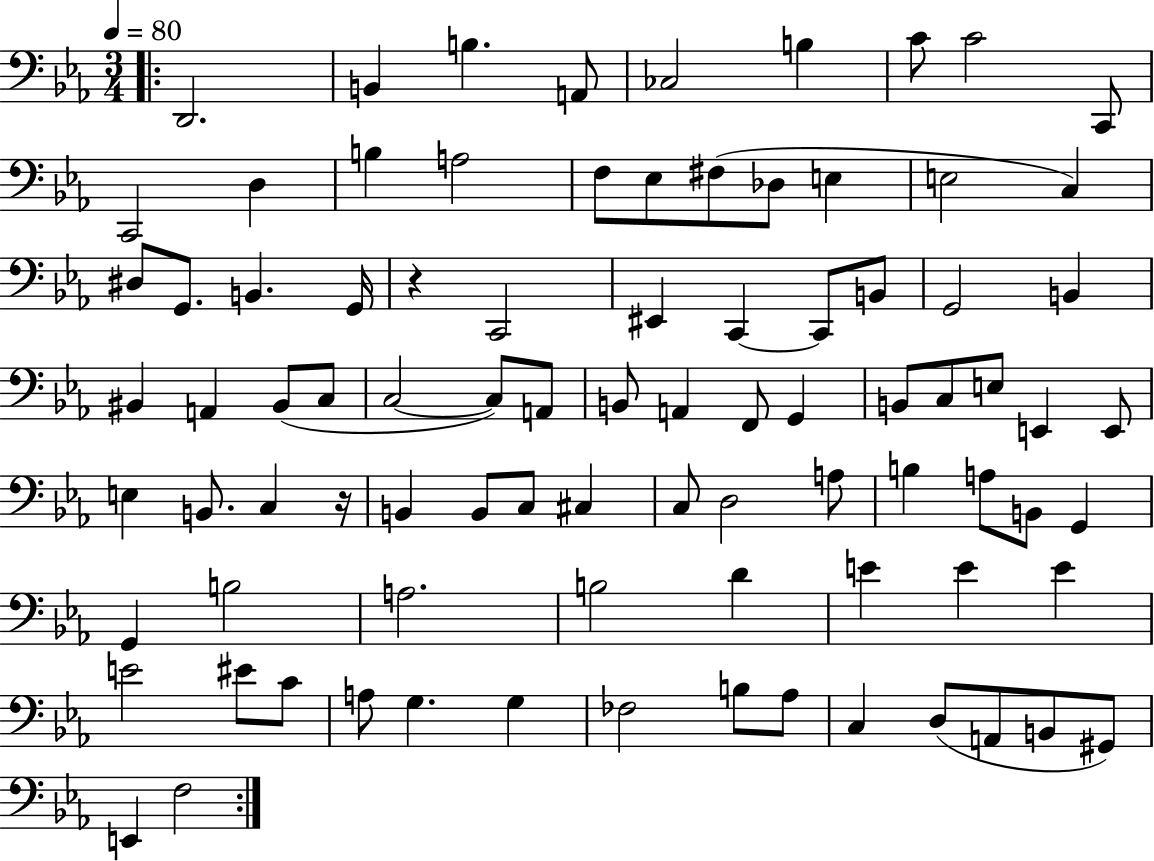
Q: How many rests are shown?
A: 2